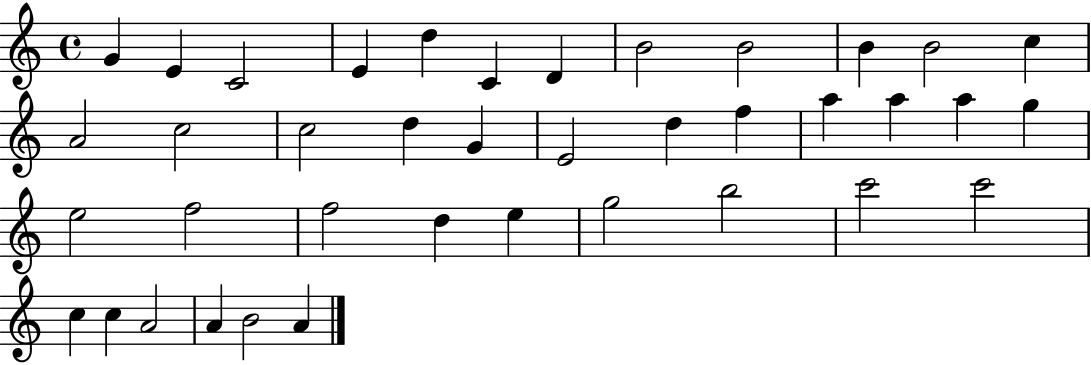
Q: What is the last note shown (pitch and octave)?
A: A4